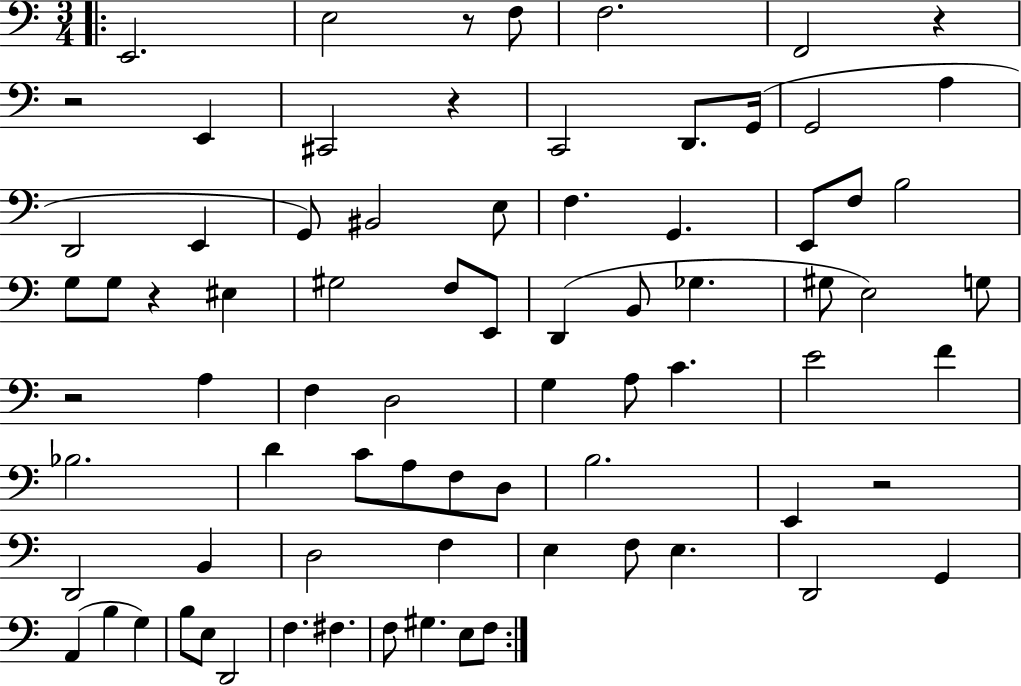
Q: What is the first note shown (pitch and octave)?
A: E2